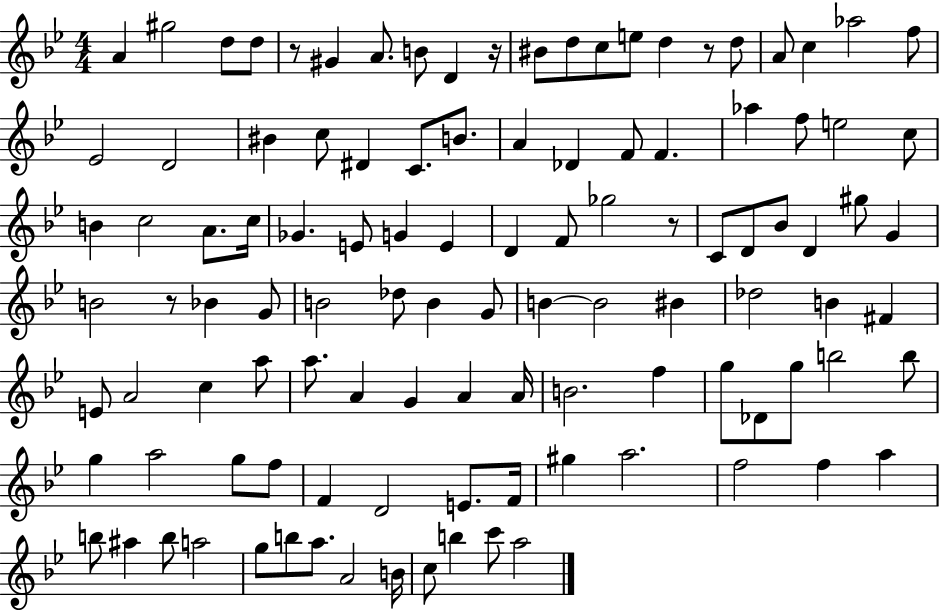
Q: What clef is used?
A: treble